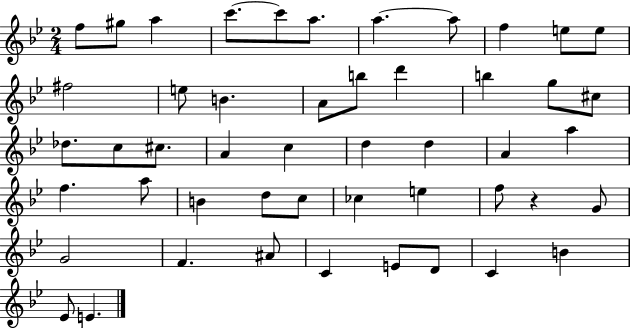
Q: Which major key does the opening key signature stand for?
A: Bb major